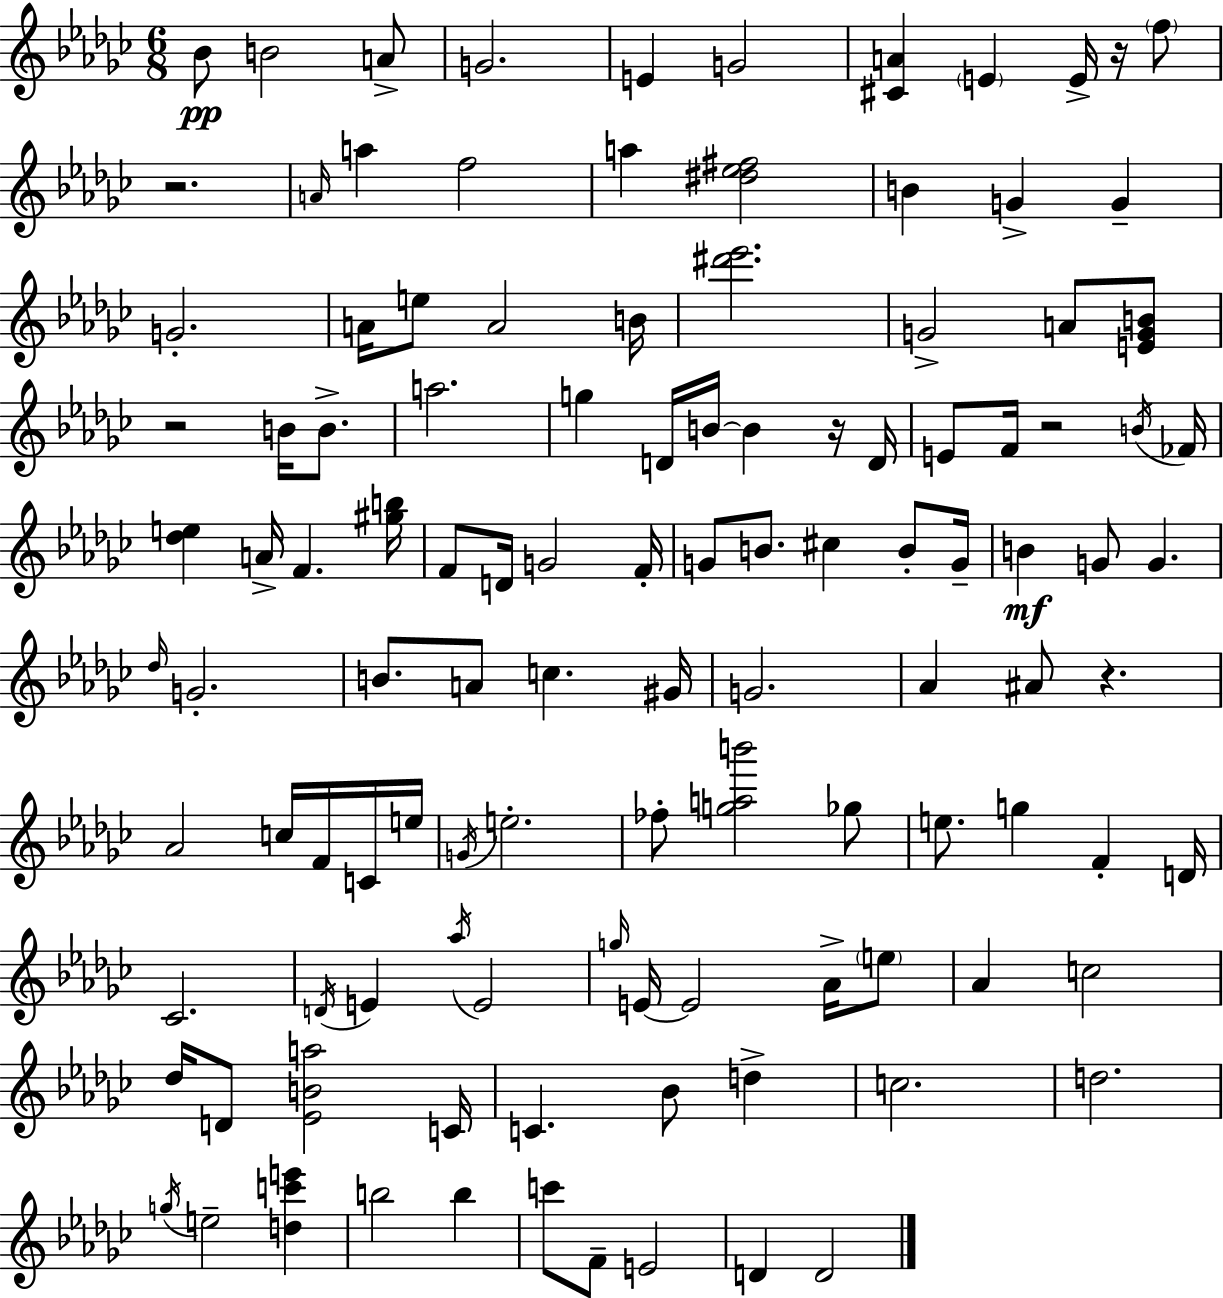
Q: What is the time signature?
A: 6/8